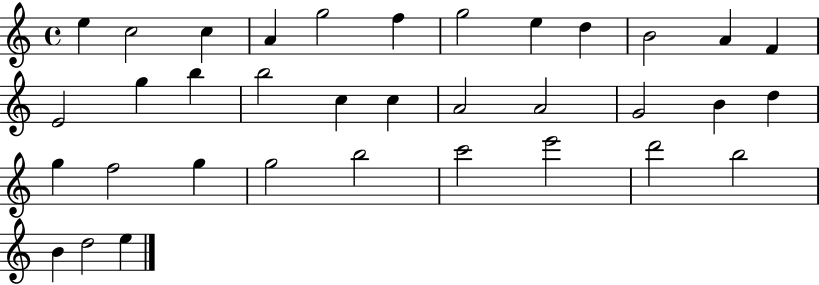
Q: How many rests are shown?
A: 0